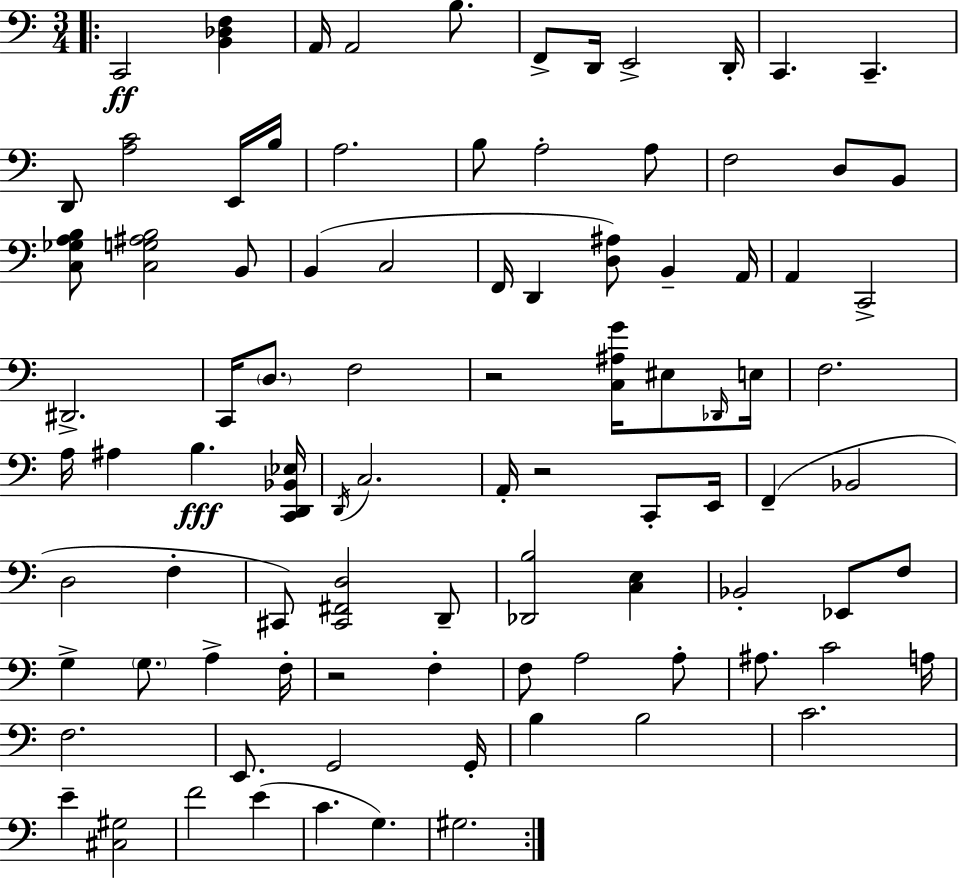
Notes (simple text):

C2/h [B2,Db3,F3]/q A2/s A2/h B3/e. F2/e D2/s E2/h D2/s C2/q. C2/q. D2/e [A3,C4]/h E2/s B3/s A3/h. B3/e A3/h A3/e F3/h D3/e B2/e [C3,Gb3,A3,B3]/e [C3,G3,A#3,B3]/h B2/e B2/q C3/h F2/s D2/q [D3,A#3]/e B2/q A2/s A2/q C2/h D#2/h. C2/s D3/e. F3/h R/h [C3,A#3,G4]/s E#3/e {Db2/s} E3/s F3/h. A3/s A#3/q B3/q. [C2,D2,Bb2,Eb3]/s {D2/s} C3/h. A2/s R/h C2/e E2/s F2/q Bb2/h D3/h F3/q C#2/e [C#2,F#2,D3]/h D2/e [Db2,B3]/h [C3,E3]/q Bb2/h Eb2/e F3/e G3/q G3/e. A3/q F3/s R/h F3/q F3/e A3/h A3/e A#3/e. C4/h A3/s F3/h. E2/e. G2/h G2/s B3/q B3/h C4/h. E4/q [C#3,G#3]/h F4/h E4/q C4/q. G3/q. G#3/h.